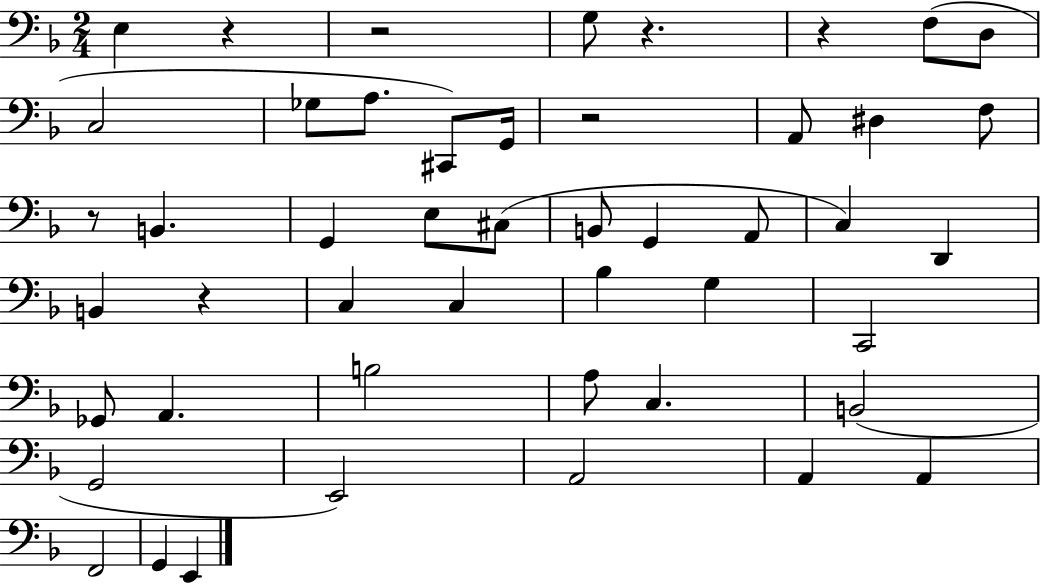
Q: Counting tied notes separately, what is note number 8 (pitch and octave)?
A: C#2